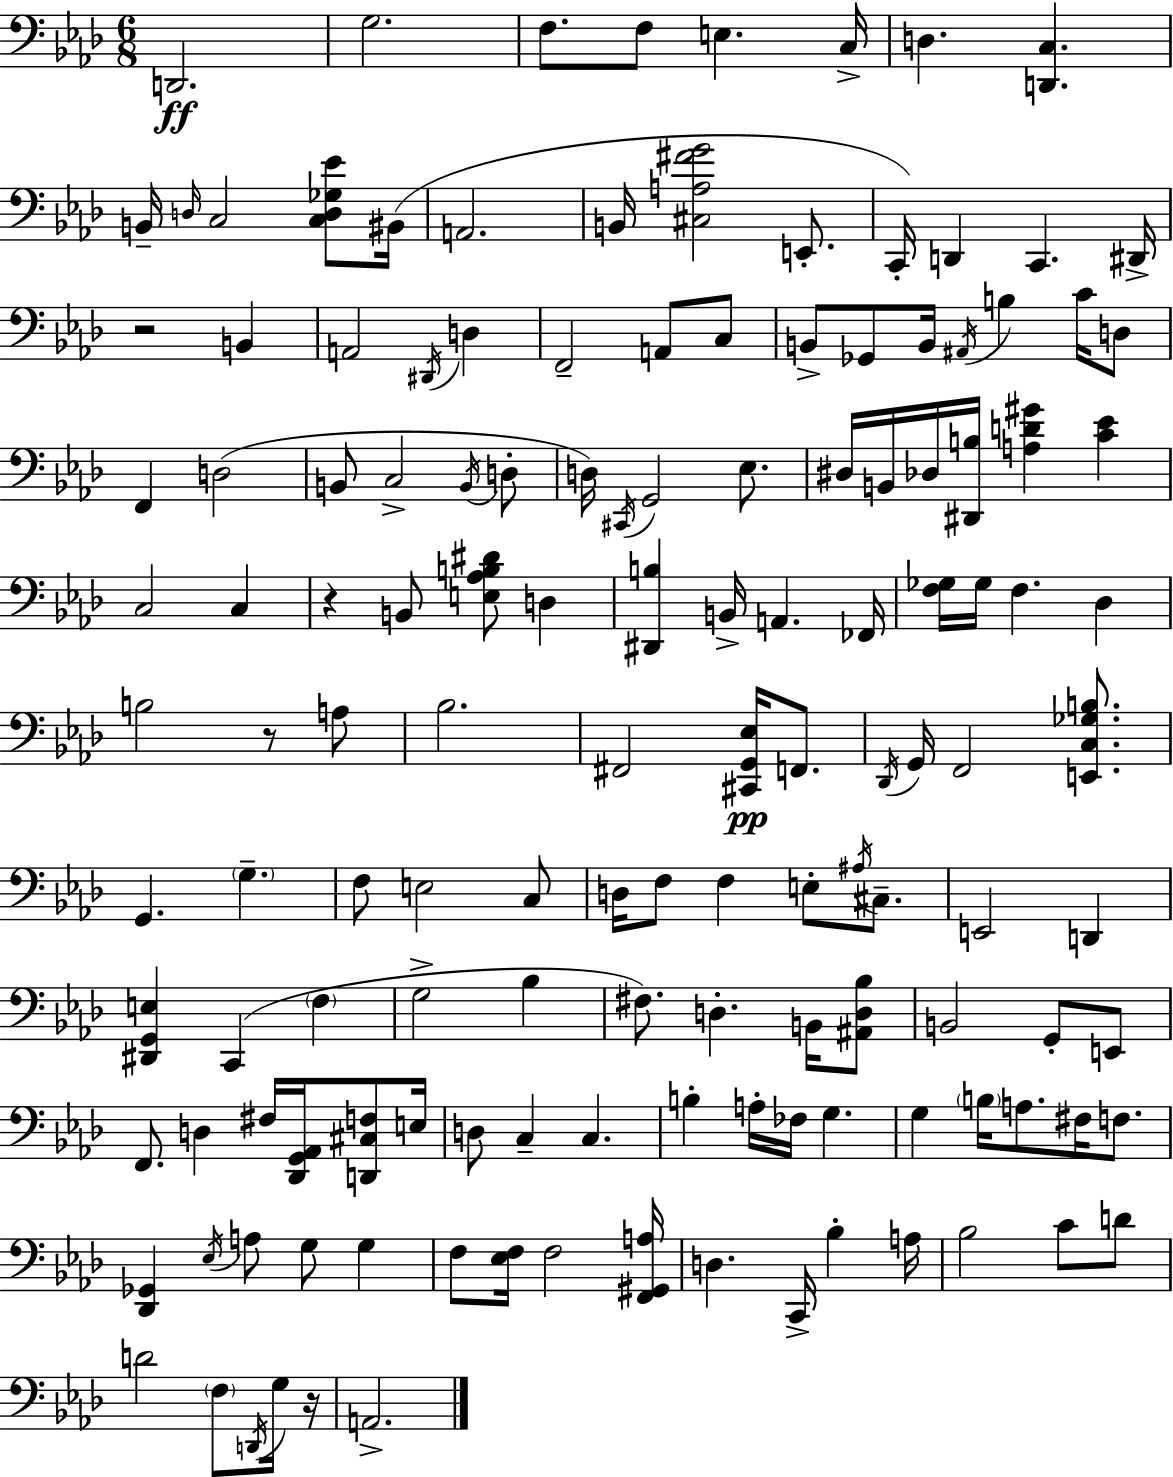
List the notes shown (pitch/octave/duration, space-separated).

D2/h. G3/h. F3/e. F3/e E3/q. C3/s D3/q. [D2,C3]/q. B2/s {D3/s} C3/h [C3,D3,Gb3,Eb4]/e B#2/s A2/h. B2/s [C#3,A3,F#4,G4]/h E2/e. C2/s D2/q C2/q. D#2/s R/h B2/q A2/h {D#2/s} D3/q F2/h A2/e C3/e B2/e Gb2/e B2/s {A#2/s} B3/q C4/s D3/e F2/q D3/h B2/e C3/h {B2/s} D3/e D3/s {C#2/s} G2/h Eb3/e. D#3/s B2/s Db3/s [D#2,B3]/s [A3,D4,G#4]/q [C4,Eb4]/q C3/h C3/q R/q B2/e [E3,Ab3,B3,D#4]/e D3/q [D#2,B3]/q B2/s A2/q. Fb2/s [F3,Gb3]/s Gb3/s F3/q. Db3/q B3/h R/e A3/e Bb3/h. F#2/h [C#2,G2,Eb3]/s F2/e. {Db2/s} G2/s F2/h [E2,C3,Gb3,B3]/e. G2/q. G3/q. F3/e E3/h C3/e D3/s F3/e F3/q E3/e {A#3/s} C#3/e. E2/h D2/q [D#2,G2,E3]/q C2/q F3/q G3/h Bb3/q F#3/e. D3/q. B2/s [A#2,D3,Bb3]/e B2/h G2/e E2/e F2/e. D3/q F#3/s [Db2,G2,Ab2]/s [D2,C#3,F3]/e E3/s D3/e C3/q C3/q. B3/q A3/s Fb3/s G3/q. G3/q B3/s A3/e. F#3/s F3/e. [Db2,Gb2]/q {Eb3/s} A3/e G3/e G3/q F3/e [Eb3,F3]/s F3/h [F2,G#2,A3]/s D3/q. C2/s Bb3/q A3/s Bb3/h C4/e D4/e D4/h F3/e {D2/s} G3/s R/s A2/h.